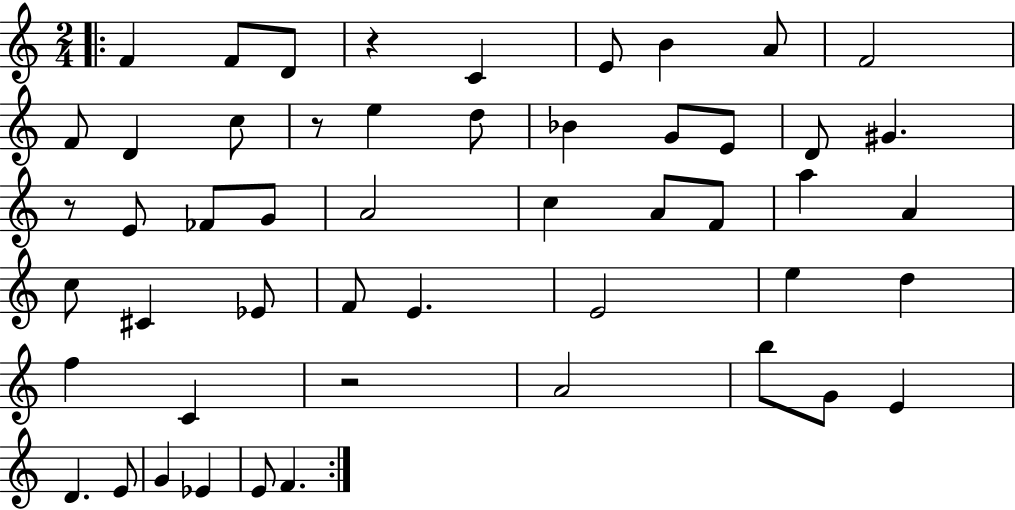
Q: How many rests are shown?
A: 4